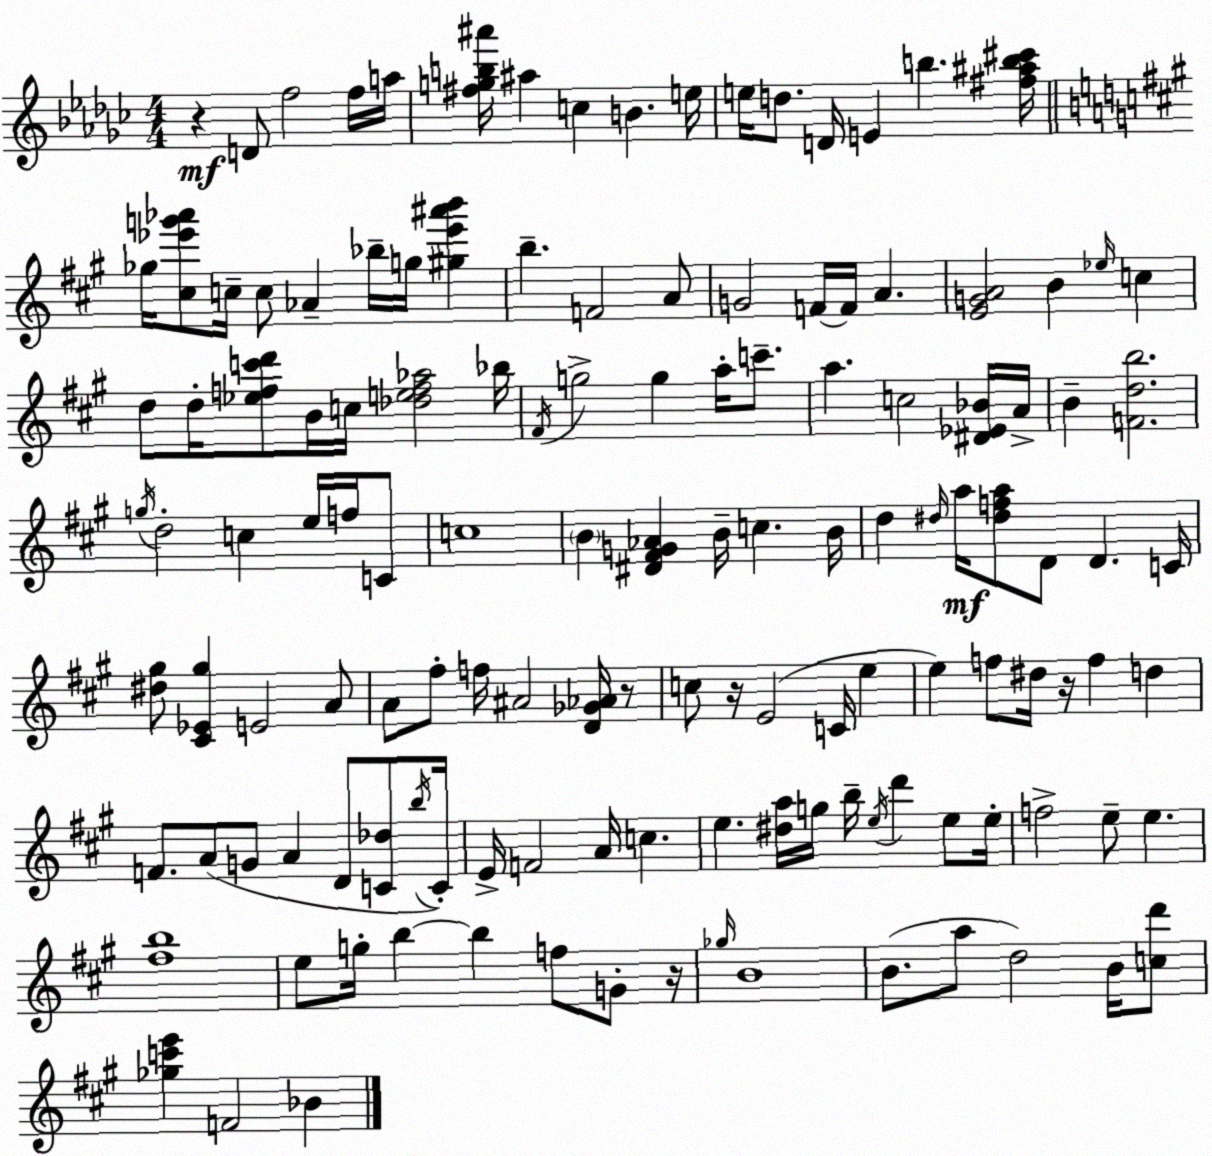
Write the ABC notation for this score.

X:1
T:
M:4/4
L:1/8
K:Ebm
!mf!z2 =D f4 f/2 =a/2 | [^f=g=b^a']/2 ^a2 =c2 =B3 =e/2 | =e/2 =d3/2 =D/2 =E2 =b3 [^f^a=b^c']/2 ||
K:A
_g/2 [c_e'=g'_a'] !tenuto!=c/2 =c !tenuto!_A2 !tenuto!_b/2 =g/2 [^g_e'^a'=b']2 | !tenuto!b3 =F4 A | =G4 =F/2- =F/2 A3 | [E=GA]4 B2 {_e/2} =c2 |
d .d/2 [_e=f=c'd'] B/2 =c/2 [_d=e=f_a]4 _b/2 | {/F/2} !accent!=g4 =g2 .a/2 !tenuto!=c'3/2 | a3 =c4 [^D_E_B]/2 !accent!A/2 | !tenuto!B2 [=Fdb]6 |
{/=g/2} .d4 =c2 e/2 =f/2 =C | =c8 | B2 [^DF=G_A]2 !tenuto!B/2 =c3 B/2 | d2 {^d/2} !mf!a/2 [^d=fa] =D =D3 =C/2 |
[^dg] [C_Eg]2 =E4 A | A .f =f/2 ^A4 [D_G_A]/2 z | =c z/2 (E4 =C/2 e2 | e2) =f ^d/2 z/2 =f2 =d2 |
=F3/2 (A =G A2 D [=C_d] {/b/2} .=C/2) | !accent!E/2 =F4 A/2 =c3 | e3 [^da]/2 =g/2 !tenuto!b/2 {/e/2} =d'2 e .e/2 | !accent!=f4 !tenuto!e e3 |
[fb]8 | e .=g/2 b2- b2 =f .=G z/2 | {_g/2} B8 | (B3/2 a d4) B/2 [=cd'] |
[_g=c'e']2 =F4 _B2 |]